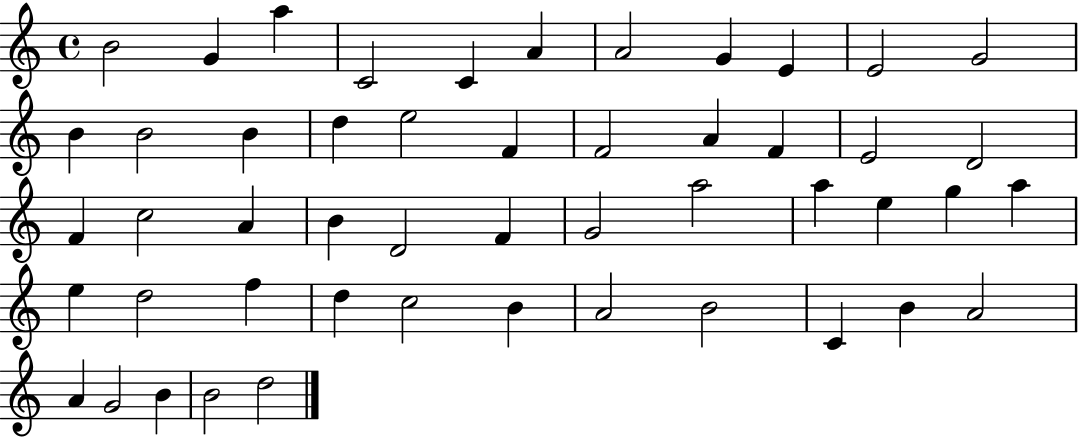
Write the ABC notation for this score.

X:1
T:
M:C
L:1/8
K:C
B4 G2 a2 | C4 C2 A2 | A4 G2 E2 | E4 G4 |
B2 B4 B2 | d2 e4 F2 | F4 A2 F2 | E4 D4 |
F2 c4 A2 | B2 D4 F2 | G4 a4 | a2 e2 g2 a2 |
e2 d4 f2 | d2 c4 B2 | A4 B4 | C2 B2 A4 |
A2 G4 B2 | B4 d4 |]